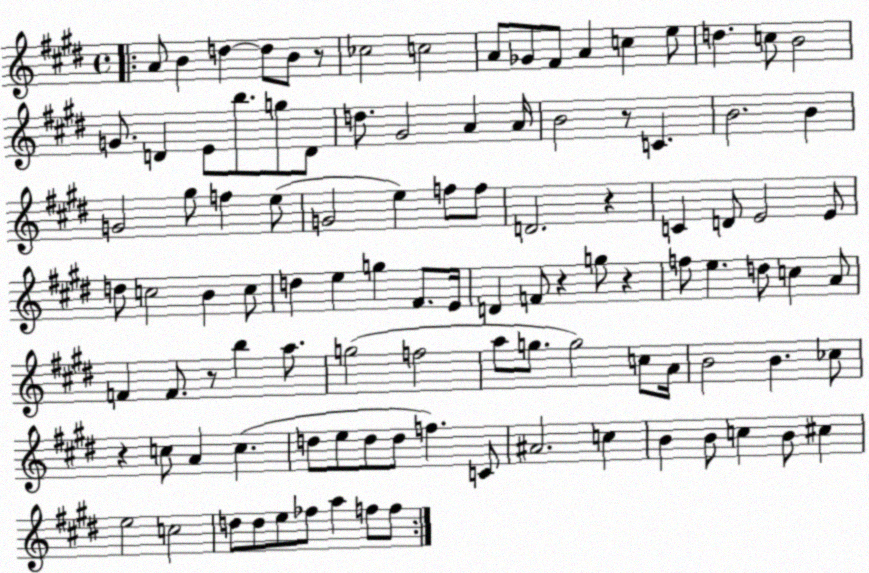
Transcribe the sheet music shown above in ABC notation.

X:1
T:
M:C
L:1/8
K:E
|: A B2 =d2- =d B z | _c4 =c4 | A _G F A2 =c2 e | =d3 =c B4 |
=G3/2 =D2 E b3/2 =g =D | =d3/2 G4 A2 A/2 | B4 z =C3 | B6 B2 |
=G4 ^g =f2 (e | =G4 e2) =f =f | =D6 z2 | =C2 =D E4 E |
=d =c4 B2 =c | =d2 e2 =g2 F3/2 E/2 | =D2 =F z2 =g z2 | =f e3 =d =c2 A |
=F2 =F3/2 z b2 a3/2 | (=g4 =f4 | a =g3/2 =g4) =c A/2 | B4 B3 _c |
z2 =c A2 (=c3 | =d e =d =d =f3) =C | ^A6 =c2 | B2 B =c2 B ^c2 |
e4 =c4 | =d =d e _f a2 =f =f :|